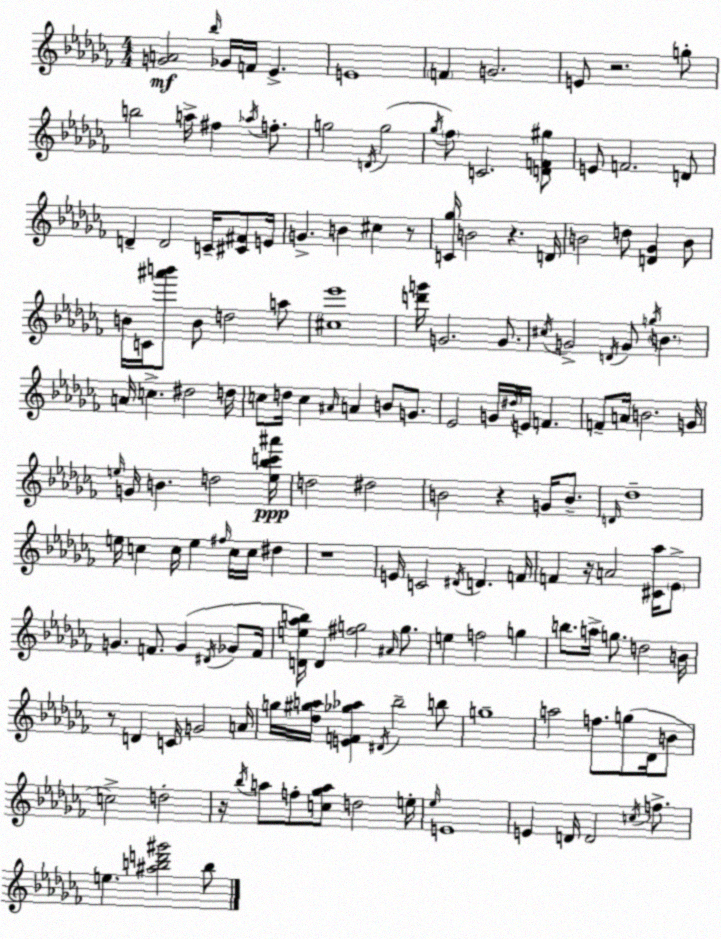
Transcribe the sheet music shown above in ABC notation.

X:1
T:
M:4/4
L:1/8
K:Abm
!mf![=G=A]4 {b/2} _G/2 =F/2 !accent!E3 | =E8 | =F2 =G6 | =E z6 .=g |
=b4 !accent!=a/2 ^f2 {/_a/2} .=f3/2 | =g4 {/=D/2} (=g4 | {/g/2} f) =C6 [=D=F^g] | =E =F6 =D |
!tenuto!=D2 =D4 !tenuto!=C/2 [^C^F] =E/2 | !accent!=G3 =B2 ^c2 z | [=Cg]/2 =B4 z3 =D/2 | =B4 =d [=DG]2 =B |
=B/2 =C/2 [^a'=b'] =B =d4 =a | [^ce']8 | [=d'=g']/2 =G6 =G3/2 | {/^c/2} !accent!=G4 {/=D/2} =G {/=g/2} =B3 |
=A/2 !accent!=c3 ^d4 =d/2 | =c =d/2 =c2 {^A/2} =A2 =B =G3/2 | E4 =G/2 {/^d/2} =E/2 =F3 | !tenuto!=F =A/2 =B6 =G/2 |
{=e/2} =G/2 =B3 =d4 !ppp![=e_b=c'^a']/2 | =d4 ^d4 | =B4 z2 =G/2 !tenuto!=B3/2 | {=D/2} !tenuto!_d8 |
=e/2 =c2 =c/2 =e2 {^f/2} =c/2 =c/2 ^d2 | z8 | =E/2 =C4 {/^D/2} =D3 =F/2 | =F2 z/2 =A4 [^C_a]/2 !accent!E |
=G3 =F3/2 (=G2 {/^D/2} _G =F/2 | [=D=ea=b]/2) =D2 [^f=g]4 {^A/2} =g3/2 | =e2 =f4 =g2 | =b3/2 !accent!=a/2 =g3/2 =d4 =B/2 |
z =D2 =C/2 =G4 =A/2 | =g/2 [d^g=a]/2 [=E=F_g_a]2 {/^D/2} !tenuto!b4 =b | !tenuto!=g8 | =a4 =f3/2 (=g D/2 =B |
!accent!=c4) .=d4 | z/2 {/b/2} =a .=f [=cg=a] =d4 .=e/2 | {e/2} =E8 | =E2 =D/2 =D4 {/=c/2} !accent!=f3/2 |
=e3 [^a=b=d'^g']4 =b |]